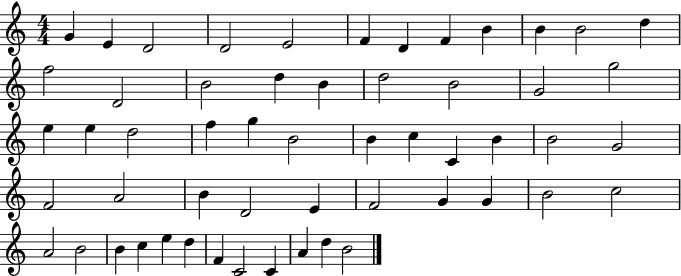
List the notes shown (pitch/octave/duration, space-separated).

G4/q E4/q D4/h D4/h E4/h F4/q D4/q F4/q B4/q B4/q B4/h D5/q F5/h D4/h B4/h D5/q B4/q D5/h B4/h G4/h G5/h E5/q E5/q D5/h F5/q G5/q B4/h B4/q C5/q C4/q B4/q B4/h G4/h F4/h A4/h B4/q D4/h E4/q F4/h G4/q G4/q B4/h C5/h A4/h B4/h B4/q C5/q E5/q D5/q F4/q C4/h C4/q A4/q D5/q B4/h